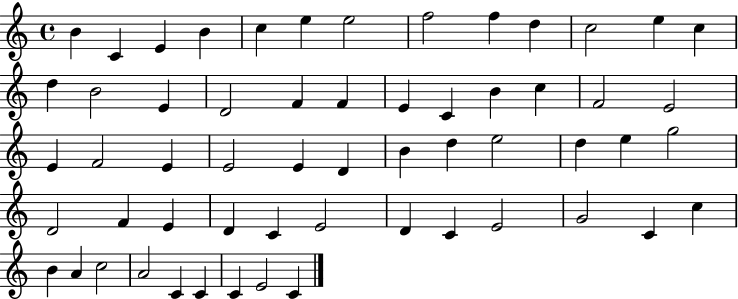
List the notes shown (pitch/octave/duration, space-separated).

B4/q C4/q E4/q B4/q C5/q E5/q E5/h F5/h F5/q D5/q C5/h E5/q C5/q D5/q B4/h E4/q D4/h F4/q F4/q E4/q C4/q B4/q C5/q F4/h E4/h E4/q F4/h E4/q E4/h E4/q D4/q B4/q D5/q E5/h D5/q E5/q G5/h D4/h F4/q E4/q D4/q C4/q E4/h D4/q C4/q E4/h G4/h C4/q C5/q B4/q A4/q C5/h A4/h C4/q C4/q C4/q E4/h C4/q